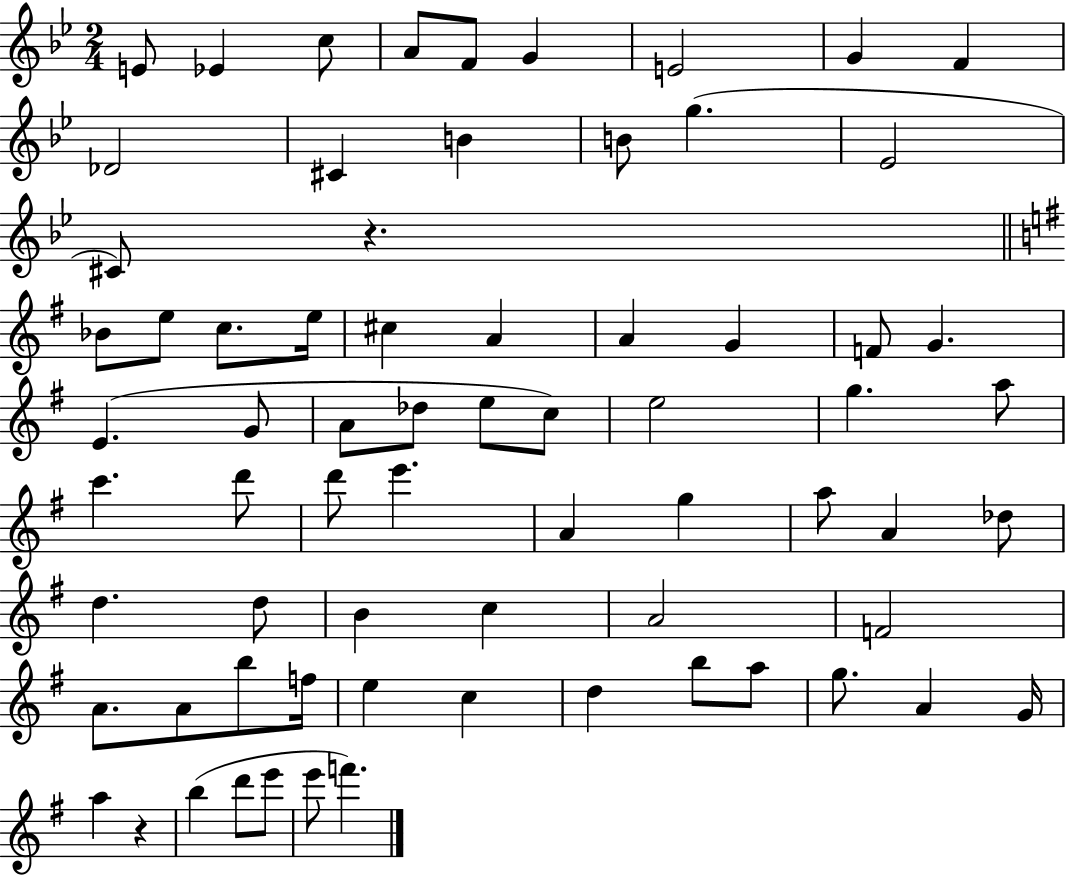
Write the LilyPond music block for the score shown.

{
  \clef treble
  \numericTimeSignature
  \time 2/4
  \key bes \major
  e'8 ees'4 c''8 | a'8 f'8 g'4 | e'2 | g'4 f'4 | \break des'2 | cis'4 b'4 | b'8 g''4.( | ees'2 | \break cis'8) r4. | \bar "||" \break \key g \major bes'8 e''8 c''8. e''16 | cis''4 a'4 | a'4 g'4 | f'8 g'4. | \break e'4.( g'8 | a'8 des''8 e''8 c''8) | e''2 | g''4. a''8 | \break c'''4. d'''8 | d'''8 e'''4. | a'4 g''4 | a''8 a'4 des''8 | \break d''4. d''8 | b'4 c''4 | a'2 | f'2 | \break a'8. a'8 b''8 f''16 | e''4 c''4 | d''4 b''8 a''8 | g''8. a'4 g'16 | \break a''4 r4 | b''4( d'''8 e'''8 | e'''8 f'''4.) | \bar "|."
}